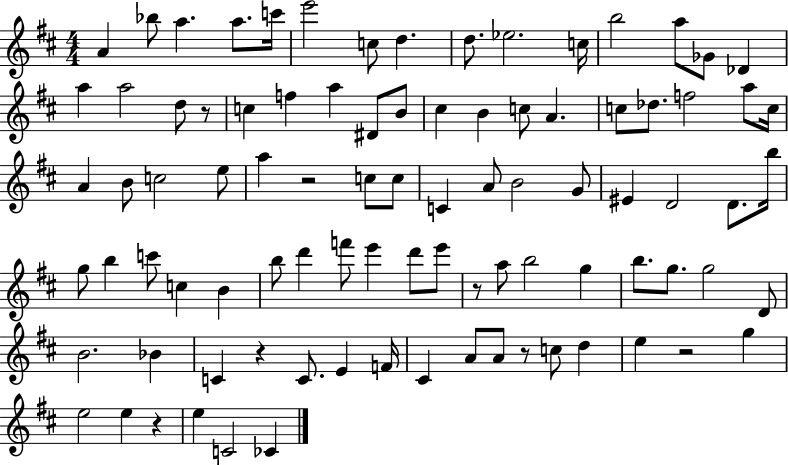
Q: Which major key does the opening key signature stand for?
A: D major